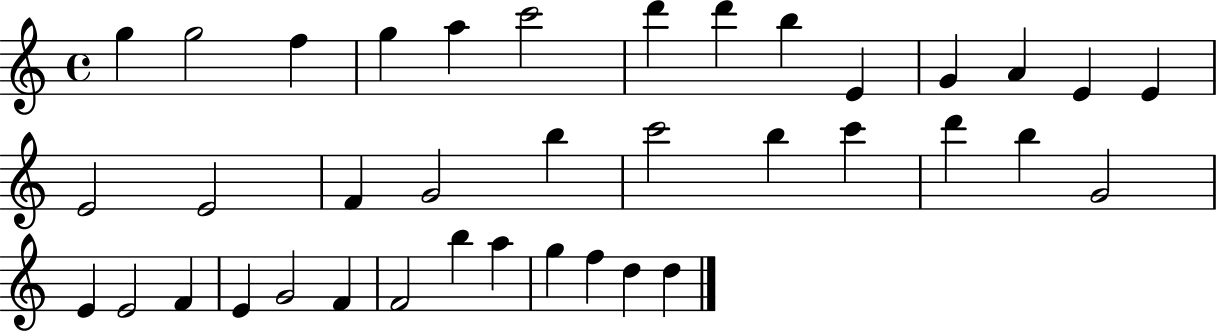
X:1
T:
M:C
L:1/8
K:C
g2 g4 f2 | g2 a2 c'4 | d'2 d'2 b2 E2 | G2 A2 E2 E2 |
E4 E4 | F2 G4 b2 | c'4 b2 c'2 | d'2 b2 G4 |
E2 E4 F2 | E2 G4 F2 | F4 b2 a2 | g2 f2 d2 d2 |]